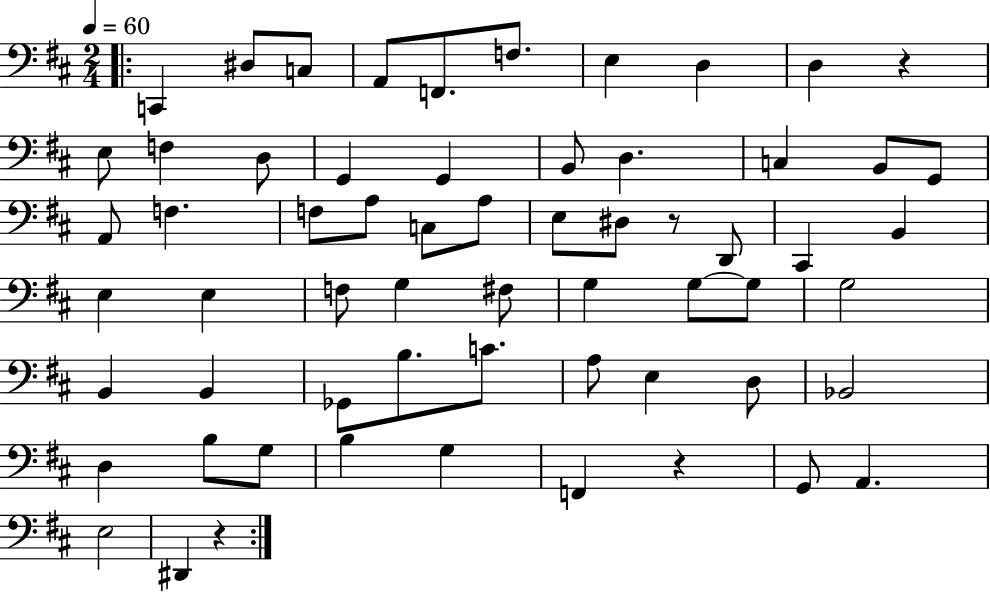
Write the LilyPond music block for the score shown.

{
  \clef bass
  \numericTimeSignature
  \time 2/4
  \key d \major
  \tempo 4 = 60
  \repeat volta 2 { \bar ".|:" c,4 dis8 c8 | a,8 f,8. f8. | e4 d4 | d4 r4 | \break e8 f4 d8 | g,4 g,4 | b,8 d4. | c4 b,8 g,8 | \break a,8 f4. | f8 a8 c8 a8 | e8 dis8 r8 d,8 | cis,4 b,4 | \break e4 e4 | f8 g4 fis8 | g4 g8~ g8 | g2 | \break b,4 b,4 | ges,8 b8. c'8. | a8 e4 d8 | bes,2 | \break d4 b8 g8 | b4 g4 | f,4 r4 | g,8 a,4. | \break e2 | dis,4 r4 | }
}